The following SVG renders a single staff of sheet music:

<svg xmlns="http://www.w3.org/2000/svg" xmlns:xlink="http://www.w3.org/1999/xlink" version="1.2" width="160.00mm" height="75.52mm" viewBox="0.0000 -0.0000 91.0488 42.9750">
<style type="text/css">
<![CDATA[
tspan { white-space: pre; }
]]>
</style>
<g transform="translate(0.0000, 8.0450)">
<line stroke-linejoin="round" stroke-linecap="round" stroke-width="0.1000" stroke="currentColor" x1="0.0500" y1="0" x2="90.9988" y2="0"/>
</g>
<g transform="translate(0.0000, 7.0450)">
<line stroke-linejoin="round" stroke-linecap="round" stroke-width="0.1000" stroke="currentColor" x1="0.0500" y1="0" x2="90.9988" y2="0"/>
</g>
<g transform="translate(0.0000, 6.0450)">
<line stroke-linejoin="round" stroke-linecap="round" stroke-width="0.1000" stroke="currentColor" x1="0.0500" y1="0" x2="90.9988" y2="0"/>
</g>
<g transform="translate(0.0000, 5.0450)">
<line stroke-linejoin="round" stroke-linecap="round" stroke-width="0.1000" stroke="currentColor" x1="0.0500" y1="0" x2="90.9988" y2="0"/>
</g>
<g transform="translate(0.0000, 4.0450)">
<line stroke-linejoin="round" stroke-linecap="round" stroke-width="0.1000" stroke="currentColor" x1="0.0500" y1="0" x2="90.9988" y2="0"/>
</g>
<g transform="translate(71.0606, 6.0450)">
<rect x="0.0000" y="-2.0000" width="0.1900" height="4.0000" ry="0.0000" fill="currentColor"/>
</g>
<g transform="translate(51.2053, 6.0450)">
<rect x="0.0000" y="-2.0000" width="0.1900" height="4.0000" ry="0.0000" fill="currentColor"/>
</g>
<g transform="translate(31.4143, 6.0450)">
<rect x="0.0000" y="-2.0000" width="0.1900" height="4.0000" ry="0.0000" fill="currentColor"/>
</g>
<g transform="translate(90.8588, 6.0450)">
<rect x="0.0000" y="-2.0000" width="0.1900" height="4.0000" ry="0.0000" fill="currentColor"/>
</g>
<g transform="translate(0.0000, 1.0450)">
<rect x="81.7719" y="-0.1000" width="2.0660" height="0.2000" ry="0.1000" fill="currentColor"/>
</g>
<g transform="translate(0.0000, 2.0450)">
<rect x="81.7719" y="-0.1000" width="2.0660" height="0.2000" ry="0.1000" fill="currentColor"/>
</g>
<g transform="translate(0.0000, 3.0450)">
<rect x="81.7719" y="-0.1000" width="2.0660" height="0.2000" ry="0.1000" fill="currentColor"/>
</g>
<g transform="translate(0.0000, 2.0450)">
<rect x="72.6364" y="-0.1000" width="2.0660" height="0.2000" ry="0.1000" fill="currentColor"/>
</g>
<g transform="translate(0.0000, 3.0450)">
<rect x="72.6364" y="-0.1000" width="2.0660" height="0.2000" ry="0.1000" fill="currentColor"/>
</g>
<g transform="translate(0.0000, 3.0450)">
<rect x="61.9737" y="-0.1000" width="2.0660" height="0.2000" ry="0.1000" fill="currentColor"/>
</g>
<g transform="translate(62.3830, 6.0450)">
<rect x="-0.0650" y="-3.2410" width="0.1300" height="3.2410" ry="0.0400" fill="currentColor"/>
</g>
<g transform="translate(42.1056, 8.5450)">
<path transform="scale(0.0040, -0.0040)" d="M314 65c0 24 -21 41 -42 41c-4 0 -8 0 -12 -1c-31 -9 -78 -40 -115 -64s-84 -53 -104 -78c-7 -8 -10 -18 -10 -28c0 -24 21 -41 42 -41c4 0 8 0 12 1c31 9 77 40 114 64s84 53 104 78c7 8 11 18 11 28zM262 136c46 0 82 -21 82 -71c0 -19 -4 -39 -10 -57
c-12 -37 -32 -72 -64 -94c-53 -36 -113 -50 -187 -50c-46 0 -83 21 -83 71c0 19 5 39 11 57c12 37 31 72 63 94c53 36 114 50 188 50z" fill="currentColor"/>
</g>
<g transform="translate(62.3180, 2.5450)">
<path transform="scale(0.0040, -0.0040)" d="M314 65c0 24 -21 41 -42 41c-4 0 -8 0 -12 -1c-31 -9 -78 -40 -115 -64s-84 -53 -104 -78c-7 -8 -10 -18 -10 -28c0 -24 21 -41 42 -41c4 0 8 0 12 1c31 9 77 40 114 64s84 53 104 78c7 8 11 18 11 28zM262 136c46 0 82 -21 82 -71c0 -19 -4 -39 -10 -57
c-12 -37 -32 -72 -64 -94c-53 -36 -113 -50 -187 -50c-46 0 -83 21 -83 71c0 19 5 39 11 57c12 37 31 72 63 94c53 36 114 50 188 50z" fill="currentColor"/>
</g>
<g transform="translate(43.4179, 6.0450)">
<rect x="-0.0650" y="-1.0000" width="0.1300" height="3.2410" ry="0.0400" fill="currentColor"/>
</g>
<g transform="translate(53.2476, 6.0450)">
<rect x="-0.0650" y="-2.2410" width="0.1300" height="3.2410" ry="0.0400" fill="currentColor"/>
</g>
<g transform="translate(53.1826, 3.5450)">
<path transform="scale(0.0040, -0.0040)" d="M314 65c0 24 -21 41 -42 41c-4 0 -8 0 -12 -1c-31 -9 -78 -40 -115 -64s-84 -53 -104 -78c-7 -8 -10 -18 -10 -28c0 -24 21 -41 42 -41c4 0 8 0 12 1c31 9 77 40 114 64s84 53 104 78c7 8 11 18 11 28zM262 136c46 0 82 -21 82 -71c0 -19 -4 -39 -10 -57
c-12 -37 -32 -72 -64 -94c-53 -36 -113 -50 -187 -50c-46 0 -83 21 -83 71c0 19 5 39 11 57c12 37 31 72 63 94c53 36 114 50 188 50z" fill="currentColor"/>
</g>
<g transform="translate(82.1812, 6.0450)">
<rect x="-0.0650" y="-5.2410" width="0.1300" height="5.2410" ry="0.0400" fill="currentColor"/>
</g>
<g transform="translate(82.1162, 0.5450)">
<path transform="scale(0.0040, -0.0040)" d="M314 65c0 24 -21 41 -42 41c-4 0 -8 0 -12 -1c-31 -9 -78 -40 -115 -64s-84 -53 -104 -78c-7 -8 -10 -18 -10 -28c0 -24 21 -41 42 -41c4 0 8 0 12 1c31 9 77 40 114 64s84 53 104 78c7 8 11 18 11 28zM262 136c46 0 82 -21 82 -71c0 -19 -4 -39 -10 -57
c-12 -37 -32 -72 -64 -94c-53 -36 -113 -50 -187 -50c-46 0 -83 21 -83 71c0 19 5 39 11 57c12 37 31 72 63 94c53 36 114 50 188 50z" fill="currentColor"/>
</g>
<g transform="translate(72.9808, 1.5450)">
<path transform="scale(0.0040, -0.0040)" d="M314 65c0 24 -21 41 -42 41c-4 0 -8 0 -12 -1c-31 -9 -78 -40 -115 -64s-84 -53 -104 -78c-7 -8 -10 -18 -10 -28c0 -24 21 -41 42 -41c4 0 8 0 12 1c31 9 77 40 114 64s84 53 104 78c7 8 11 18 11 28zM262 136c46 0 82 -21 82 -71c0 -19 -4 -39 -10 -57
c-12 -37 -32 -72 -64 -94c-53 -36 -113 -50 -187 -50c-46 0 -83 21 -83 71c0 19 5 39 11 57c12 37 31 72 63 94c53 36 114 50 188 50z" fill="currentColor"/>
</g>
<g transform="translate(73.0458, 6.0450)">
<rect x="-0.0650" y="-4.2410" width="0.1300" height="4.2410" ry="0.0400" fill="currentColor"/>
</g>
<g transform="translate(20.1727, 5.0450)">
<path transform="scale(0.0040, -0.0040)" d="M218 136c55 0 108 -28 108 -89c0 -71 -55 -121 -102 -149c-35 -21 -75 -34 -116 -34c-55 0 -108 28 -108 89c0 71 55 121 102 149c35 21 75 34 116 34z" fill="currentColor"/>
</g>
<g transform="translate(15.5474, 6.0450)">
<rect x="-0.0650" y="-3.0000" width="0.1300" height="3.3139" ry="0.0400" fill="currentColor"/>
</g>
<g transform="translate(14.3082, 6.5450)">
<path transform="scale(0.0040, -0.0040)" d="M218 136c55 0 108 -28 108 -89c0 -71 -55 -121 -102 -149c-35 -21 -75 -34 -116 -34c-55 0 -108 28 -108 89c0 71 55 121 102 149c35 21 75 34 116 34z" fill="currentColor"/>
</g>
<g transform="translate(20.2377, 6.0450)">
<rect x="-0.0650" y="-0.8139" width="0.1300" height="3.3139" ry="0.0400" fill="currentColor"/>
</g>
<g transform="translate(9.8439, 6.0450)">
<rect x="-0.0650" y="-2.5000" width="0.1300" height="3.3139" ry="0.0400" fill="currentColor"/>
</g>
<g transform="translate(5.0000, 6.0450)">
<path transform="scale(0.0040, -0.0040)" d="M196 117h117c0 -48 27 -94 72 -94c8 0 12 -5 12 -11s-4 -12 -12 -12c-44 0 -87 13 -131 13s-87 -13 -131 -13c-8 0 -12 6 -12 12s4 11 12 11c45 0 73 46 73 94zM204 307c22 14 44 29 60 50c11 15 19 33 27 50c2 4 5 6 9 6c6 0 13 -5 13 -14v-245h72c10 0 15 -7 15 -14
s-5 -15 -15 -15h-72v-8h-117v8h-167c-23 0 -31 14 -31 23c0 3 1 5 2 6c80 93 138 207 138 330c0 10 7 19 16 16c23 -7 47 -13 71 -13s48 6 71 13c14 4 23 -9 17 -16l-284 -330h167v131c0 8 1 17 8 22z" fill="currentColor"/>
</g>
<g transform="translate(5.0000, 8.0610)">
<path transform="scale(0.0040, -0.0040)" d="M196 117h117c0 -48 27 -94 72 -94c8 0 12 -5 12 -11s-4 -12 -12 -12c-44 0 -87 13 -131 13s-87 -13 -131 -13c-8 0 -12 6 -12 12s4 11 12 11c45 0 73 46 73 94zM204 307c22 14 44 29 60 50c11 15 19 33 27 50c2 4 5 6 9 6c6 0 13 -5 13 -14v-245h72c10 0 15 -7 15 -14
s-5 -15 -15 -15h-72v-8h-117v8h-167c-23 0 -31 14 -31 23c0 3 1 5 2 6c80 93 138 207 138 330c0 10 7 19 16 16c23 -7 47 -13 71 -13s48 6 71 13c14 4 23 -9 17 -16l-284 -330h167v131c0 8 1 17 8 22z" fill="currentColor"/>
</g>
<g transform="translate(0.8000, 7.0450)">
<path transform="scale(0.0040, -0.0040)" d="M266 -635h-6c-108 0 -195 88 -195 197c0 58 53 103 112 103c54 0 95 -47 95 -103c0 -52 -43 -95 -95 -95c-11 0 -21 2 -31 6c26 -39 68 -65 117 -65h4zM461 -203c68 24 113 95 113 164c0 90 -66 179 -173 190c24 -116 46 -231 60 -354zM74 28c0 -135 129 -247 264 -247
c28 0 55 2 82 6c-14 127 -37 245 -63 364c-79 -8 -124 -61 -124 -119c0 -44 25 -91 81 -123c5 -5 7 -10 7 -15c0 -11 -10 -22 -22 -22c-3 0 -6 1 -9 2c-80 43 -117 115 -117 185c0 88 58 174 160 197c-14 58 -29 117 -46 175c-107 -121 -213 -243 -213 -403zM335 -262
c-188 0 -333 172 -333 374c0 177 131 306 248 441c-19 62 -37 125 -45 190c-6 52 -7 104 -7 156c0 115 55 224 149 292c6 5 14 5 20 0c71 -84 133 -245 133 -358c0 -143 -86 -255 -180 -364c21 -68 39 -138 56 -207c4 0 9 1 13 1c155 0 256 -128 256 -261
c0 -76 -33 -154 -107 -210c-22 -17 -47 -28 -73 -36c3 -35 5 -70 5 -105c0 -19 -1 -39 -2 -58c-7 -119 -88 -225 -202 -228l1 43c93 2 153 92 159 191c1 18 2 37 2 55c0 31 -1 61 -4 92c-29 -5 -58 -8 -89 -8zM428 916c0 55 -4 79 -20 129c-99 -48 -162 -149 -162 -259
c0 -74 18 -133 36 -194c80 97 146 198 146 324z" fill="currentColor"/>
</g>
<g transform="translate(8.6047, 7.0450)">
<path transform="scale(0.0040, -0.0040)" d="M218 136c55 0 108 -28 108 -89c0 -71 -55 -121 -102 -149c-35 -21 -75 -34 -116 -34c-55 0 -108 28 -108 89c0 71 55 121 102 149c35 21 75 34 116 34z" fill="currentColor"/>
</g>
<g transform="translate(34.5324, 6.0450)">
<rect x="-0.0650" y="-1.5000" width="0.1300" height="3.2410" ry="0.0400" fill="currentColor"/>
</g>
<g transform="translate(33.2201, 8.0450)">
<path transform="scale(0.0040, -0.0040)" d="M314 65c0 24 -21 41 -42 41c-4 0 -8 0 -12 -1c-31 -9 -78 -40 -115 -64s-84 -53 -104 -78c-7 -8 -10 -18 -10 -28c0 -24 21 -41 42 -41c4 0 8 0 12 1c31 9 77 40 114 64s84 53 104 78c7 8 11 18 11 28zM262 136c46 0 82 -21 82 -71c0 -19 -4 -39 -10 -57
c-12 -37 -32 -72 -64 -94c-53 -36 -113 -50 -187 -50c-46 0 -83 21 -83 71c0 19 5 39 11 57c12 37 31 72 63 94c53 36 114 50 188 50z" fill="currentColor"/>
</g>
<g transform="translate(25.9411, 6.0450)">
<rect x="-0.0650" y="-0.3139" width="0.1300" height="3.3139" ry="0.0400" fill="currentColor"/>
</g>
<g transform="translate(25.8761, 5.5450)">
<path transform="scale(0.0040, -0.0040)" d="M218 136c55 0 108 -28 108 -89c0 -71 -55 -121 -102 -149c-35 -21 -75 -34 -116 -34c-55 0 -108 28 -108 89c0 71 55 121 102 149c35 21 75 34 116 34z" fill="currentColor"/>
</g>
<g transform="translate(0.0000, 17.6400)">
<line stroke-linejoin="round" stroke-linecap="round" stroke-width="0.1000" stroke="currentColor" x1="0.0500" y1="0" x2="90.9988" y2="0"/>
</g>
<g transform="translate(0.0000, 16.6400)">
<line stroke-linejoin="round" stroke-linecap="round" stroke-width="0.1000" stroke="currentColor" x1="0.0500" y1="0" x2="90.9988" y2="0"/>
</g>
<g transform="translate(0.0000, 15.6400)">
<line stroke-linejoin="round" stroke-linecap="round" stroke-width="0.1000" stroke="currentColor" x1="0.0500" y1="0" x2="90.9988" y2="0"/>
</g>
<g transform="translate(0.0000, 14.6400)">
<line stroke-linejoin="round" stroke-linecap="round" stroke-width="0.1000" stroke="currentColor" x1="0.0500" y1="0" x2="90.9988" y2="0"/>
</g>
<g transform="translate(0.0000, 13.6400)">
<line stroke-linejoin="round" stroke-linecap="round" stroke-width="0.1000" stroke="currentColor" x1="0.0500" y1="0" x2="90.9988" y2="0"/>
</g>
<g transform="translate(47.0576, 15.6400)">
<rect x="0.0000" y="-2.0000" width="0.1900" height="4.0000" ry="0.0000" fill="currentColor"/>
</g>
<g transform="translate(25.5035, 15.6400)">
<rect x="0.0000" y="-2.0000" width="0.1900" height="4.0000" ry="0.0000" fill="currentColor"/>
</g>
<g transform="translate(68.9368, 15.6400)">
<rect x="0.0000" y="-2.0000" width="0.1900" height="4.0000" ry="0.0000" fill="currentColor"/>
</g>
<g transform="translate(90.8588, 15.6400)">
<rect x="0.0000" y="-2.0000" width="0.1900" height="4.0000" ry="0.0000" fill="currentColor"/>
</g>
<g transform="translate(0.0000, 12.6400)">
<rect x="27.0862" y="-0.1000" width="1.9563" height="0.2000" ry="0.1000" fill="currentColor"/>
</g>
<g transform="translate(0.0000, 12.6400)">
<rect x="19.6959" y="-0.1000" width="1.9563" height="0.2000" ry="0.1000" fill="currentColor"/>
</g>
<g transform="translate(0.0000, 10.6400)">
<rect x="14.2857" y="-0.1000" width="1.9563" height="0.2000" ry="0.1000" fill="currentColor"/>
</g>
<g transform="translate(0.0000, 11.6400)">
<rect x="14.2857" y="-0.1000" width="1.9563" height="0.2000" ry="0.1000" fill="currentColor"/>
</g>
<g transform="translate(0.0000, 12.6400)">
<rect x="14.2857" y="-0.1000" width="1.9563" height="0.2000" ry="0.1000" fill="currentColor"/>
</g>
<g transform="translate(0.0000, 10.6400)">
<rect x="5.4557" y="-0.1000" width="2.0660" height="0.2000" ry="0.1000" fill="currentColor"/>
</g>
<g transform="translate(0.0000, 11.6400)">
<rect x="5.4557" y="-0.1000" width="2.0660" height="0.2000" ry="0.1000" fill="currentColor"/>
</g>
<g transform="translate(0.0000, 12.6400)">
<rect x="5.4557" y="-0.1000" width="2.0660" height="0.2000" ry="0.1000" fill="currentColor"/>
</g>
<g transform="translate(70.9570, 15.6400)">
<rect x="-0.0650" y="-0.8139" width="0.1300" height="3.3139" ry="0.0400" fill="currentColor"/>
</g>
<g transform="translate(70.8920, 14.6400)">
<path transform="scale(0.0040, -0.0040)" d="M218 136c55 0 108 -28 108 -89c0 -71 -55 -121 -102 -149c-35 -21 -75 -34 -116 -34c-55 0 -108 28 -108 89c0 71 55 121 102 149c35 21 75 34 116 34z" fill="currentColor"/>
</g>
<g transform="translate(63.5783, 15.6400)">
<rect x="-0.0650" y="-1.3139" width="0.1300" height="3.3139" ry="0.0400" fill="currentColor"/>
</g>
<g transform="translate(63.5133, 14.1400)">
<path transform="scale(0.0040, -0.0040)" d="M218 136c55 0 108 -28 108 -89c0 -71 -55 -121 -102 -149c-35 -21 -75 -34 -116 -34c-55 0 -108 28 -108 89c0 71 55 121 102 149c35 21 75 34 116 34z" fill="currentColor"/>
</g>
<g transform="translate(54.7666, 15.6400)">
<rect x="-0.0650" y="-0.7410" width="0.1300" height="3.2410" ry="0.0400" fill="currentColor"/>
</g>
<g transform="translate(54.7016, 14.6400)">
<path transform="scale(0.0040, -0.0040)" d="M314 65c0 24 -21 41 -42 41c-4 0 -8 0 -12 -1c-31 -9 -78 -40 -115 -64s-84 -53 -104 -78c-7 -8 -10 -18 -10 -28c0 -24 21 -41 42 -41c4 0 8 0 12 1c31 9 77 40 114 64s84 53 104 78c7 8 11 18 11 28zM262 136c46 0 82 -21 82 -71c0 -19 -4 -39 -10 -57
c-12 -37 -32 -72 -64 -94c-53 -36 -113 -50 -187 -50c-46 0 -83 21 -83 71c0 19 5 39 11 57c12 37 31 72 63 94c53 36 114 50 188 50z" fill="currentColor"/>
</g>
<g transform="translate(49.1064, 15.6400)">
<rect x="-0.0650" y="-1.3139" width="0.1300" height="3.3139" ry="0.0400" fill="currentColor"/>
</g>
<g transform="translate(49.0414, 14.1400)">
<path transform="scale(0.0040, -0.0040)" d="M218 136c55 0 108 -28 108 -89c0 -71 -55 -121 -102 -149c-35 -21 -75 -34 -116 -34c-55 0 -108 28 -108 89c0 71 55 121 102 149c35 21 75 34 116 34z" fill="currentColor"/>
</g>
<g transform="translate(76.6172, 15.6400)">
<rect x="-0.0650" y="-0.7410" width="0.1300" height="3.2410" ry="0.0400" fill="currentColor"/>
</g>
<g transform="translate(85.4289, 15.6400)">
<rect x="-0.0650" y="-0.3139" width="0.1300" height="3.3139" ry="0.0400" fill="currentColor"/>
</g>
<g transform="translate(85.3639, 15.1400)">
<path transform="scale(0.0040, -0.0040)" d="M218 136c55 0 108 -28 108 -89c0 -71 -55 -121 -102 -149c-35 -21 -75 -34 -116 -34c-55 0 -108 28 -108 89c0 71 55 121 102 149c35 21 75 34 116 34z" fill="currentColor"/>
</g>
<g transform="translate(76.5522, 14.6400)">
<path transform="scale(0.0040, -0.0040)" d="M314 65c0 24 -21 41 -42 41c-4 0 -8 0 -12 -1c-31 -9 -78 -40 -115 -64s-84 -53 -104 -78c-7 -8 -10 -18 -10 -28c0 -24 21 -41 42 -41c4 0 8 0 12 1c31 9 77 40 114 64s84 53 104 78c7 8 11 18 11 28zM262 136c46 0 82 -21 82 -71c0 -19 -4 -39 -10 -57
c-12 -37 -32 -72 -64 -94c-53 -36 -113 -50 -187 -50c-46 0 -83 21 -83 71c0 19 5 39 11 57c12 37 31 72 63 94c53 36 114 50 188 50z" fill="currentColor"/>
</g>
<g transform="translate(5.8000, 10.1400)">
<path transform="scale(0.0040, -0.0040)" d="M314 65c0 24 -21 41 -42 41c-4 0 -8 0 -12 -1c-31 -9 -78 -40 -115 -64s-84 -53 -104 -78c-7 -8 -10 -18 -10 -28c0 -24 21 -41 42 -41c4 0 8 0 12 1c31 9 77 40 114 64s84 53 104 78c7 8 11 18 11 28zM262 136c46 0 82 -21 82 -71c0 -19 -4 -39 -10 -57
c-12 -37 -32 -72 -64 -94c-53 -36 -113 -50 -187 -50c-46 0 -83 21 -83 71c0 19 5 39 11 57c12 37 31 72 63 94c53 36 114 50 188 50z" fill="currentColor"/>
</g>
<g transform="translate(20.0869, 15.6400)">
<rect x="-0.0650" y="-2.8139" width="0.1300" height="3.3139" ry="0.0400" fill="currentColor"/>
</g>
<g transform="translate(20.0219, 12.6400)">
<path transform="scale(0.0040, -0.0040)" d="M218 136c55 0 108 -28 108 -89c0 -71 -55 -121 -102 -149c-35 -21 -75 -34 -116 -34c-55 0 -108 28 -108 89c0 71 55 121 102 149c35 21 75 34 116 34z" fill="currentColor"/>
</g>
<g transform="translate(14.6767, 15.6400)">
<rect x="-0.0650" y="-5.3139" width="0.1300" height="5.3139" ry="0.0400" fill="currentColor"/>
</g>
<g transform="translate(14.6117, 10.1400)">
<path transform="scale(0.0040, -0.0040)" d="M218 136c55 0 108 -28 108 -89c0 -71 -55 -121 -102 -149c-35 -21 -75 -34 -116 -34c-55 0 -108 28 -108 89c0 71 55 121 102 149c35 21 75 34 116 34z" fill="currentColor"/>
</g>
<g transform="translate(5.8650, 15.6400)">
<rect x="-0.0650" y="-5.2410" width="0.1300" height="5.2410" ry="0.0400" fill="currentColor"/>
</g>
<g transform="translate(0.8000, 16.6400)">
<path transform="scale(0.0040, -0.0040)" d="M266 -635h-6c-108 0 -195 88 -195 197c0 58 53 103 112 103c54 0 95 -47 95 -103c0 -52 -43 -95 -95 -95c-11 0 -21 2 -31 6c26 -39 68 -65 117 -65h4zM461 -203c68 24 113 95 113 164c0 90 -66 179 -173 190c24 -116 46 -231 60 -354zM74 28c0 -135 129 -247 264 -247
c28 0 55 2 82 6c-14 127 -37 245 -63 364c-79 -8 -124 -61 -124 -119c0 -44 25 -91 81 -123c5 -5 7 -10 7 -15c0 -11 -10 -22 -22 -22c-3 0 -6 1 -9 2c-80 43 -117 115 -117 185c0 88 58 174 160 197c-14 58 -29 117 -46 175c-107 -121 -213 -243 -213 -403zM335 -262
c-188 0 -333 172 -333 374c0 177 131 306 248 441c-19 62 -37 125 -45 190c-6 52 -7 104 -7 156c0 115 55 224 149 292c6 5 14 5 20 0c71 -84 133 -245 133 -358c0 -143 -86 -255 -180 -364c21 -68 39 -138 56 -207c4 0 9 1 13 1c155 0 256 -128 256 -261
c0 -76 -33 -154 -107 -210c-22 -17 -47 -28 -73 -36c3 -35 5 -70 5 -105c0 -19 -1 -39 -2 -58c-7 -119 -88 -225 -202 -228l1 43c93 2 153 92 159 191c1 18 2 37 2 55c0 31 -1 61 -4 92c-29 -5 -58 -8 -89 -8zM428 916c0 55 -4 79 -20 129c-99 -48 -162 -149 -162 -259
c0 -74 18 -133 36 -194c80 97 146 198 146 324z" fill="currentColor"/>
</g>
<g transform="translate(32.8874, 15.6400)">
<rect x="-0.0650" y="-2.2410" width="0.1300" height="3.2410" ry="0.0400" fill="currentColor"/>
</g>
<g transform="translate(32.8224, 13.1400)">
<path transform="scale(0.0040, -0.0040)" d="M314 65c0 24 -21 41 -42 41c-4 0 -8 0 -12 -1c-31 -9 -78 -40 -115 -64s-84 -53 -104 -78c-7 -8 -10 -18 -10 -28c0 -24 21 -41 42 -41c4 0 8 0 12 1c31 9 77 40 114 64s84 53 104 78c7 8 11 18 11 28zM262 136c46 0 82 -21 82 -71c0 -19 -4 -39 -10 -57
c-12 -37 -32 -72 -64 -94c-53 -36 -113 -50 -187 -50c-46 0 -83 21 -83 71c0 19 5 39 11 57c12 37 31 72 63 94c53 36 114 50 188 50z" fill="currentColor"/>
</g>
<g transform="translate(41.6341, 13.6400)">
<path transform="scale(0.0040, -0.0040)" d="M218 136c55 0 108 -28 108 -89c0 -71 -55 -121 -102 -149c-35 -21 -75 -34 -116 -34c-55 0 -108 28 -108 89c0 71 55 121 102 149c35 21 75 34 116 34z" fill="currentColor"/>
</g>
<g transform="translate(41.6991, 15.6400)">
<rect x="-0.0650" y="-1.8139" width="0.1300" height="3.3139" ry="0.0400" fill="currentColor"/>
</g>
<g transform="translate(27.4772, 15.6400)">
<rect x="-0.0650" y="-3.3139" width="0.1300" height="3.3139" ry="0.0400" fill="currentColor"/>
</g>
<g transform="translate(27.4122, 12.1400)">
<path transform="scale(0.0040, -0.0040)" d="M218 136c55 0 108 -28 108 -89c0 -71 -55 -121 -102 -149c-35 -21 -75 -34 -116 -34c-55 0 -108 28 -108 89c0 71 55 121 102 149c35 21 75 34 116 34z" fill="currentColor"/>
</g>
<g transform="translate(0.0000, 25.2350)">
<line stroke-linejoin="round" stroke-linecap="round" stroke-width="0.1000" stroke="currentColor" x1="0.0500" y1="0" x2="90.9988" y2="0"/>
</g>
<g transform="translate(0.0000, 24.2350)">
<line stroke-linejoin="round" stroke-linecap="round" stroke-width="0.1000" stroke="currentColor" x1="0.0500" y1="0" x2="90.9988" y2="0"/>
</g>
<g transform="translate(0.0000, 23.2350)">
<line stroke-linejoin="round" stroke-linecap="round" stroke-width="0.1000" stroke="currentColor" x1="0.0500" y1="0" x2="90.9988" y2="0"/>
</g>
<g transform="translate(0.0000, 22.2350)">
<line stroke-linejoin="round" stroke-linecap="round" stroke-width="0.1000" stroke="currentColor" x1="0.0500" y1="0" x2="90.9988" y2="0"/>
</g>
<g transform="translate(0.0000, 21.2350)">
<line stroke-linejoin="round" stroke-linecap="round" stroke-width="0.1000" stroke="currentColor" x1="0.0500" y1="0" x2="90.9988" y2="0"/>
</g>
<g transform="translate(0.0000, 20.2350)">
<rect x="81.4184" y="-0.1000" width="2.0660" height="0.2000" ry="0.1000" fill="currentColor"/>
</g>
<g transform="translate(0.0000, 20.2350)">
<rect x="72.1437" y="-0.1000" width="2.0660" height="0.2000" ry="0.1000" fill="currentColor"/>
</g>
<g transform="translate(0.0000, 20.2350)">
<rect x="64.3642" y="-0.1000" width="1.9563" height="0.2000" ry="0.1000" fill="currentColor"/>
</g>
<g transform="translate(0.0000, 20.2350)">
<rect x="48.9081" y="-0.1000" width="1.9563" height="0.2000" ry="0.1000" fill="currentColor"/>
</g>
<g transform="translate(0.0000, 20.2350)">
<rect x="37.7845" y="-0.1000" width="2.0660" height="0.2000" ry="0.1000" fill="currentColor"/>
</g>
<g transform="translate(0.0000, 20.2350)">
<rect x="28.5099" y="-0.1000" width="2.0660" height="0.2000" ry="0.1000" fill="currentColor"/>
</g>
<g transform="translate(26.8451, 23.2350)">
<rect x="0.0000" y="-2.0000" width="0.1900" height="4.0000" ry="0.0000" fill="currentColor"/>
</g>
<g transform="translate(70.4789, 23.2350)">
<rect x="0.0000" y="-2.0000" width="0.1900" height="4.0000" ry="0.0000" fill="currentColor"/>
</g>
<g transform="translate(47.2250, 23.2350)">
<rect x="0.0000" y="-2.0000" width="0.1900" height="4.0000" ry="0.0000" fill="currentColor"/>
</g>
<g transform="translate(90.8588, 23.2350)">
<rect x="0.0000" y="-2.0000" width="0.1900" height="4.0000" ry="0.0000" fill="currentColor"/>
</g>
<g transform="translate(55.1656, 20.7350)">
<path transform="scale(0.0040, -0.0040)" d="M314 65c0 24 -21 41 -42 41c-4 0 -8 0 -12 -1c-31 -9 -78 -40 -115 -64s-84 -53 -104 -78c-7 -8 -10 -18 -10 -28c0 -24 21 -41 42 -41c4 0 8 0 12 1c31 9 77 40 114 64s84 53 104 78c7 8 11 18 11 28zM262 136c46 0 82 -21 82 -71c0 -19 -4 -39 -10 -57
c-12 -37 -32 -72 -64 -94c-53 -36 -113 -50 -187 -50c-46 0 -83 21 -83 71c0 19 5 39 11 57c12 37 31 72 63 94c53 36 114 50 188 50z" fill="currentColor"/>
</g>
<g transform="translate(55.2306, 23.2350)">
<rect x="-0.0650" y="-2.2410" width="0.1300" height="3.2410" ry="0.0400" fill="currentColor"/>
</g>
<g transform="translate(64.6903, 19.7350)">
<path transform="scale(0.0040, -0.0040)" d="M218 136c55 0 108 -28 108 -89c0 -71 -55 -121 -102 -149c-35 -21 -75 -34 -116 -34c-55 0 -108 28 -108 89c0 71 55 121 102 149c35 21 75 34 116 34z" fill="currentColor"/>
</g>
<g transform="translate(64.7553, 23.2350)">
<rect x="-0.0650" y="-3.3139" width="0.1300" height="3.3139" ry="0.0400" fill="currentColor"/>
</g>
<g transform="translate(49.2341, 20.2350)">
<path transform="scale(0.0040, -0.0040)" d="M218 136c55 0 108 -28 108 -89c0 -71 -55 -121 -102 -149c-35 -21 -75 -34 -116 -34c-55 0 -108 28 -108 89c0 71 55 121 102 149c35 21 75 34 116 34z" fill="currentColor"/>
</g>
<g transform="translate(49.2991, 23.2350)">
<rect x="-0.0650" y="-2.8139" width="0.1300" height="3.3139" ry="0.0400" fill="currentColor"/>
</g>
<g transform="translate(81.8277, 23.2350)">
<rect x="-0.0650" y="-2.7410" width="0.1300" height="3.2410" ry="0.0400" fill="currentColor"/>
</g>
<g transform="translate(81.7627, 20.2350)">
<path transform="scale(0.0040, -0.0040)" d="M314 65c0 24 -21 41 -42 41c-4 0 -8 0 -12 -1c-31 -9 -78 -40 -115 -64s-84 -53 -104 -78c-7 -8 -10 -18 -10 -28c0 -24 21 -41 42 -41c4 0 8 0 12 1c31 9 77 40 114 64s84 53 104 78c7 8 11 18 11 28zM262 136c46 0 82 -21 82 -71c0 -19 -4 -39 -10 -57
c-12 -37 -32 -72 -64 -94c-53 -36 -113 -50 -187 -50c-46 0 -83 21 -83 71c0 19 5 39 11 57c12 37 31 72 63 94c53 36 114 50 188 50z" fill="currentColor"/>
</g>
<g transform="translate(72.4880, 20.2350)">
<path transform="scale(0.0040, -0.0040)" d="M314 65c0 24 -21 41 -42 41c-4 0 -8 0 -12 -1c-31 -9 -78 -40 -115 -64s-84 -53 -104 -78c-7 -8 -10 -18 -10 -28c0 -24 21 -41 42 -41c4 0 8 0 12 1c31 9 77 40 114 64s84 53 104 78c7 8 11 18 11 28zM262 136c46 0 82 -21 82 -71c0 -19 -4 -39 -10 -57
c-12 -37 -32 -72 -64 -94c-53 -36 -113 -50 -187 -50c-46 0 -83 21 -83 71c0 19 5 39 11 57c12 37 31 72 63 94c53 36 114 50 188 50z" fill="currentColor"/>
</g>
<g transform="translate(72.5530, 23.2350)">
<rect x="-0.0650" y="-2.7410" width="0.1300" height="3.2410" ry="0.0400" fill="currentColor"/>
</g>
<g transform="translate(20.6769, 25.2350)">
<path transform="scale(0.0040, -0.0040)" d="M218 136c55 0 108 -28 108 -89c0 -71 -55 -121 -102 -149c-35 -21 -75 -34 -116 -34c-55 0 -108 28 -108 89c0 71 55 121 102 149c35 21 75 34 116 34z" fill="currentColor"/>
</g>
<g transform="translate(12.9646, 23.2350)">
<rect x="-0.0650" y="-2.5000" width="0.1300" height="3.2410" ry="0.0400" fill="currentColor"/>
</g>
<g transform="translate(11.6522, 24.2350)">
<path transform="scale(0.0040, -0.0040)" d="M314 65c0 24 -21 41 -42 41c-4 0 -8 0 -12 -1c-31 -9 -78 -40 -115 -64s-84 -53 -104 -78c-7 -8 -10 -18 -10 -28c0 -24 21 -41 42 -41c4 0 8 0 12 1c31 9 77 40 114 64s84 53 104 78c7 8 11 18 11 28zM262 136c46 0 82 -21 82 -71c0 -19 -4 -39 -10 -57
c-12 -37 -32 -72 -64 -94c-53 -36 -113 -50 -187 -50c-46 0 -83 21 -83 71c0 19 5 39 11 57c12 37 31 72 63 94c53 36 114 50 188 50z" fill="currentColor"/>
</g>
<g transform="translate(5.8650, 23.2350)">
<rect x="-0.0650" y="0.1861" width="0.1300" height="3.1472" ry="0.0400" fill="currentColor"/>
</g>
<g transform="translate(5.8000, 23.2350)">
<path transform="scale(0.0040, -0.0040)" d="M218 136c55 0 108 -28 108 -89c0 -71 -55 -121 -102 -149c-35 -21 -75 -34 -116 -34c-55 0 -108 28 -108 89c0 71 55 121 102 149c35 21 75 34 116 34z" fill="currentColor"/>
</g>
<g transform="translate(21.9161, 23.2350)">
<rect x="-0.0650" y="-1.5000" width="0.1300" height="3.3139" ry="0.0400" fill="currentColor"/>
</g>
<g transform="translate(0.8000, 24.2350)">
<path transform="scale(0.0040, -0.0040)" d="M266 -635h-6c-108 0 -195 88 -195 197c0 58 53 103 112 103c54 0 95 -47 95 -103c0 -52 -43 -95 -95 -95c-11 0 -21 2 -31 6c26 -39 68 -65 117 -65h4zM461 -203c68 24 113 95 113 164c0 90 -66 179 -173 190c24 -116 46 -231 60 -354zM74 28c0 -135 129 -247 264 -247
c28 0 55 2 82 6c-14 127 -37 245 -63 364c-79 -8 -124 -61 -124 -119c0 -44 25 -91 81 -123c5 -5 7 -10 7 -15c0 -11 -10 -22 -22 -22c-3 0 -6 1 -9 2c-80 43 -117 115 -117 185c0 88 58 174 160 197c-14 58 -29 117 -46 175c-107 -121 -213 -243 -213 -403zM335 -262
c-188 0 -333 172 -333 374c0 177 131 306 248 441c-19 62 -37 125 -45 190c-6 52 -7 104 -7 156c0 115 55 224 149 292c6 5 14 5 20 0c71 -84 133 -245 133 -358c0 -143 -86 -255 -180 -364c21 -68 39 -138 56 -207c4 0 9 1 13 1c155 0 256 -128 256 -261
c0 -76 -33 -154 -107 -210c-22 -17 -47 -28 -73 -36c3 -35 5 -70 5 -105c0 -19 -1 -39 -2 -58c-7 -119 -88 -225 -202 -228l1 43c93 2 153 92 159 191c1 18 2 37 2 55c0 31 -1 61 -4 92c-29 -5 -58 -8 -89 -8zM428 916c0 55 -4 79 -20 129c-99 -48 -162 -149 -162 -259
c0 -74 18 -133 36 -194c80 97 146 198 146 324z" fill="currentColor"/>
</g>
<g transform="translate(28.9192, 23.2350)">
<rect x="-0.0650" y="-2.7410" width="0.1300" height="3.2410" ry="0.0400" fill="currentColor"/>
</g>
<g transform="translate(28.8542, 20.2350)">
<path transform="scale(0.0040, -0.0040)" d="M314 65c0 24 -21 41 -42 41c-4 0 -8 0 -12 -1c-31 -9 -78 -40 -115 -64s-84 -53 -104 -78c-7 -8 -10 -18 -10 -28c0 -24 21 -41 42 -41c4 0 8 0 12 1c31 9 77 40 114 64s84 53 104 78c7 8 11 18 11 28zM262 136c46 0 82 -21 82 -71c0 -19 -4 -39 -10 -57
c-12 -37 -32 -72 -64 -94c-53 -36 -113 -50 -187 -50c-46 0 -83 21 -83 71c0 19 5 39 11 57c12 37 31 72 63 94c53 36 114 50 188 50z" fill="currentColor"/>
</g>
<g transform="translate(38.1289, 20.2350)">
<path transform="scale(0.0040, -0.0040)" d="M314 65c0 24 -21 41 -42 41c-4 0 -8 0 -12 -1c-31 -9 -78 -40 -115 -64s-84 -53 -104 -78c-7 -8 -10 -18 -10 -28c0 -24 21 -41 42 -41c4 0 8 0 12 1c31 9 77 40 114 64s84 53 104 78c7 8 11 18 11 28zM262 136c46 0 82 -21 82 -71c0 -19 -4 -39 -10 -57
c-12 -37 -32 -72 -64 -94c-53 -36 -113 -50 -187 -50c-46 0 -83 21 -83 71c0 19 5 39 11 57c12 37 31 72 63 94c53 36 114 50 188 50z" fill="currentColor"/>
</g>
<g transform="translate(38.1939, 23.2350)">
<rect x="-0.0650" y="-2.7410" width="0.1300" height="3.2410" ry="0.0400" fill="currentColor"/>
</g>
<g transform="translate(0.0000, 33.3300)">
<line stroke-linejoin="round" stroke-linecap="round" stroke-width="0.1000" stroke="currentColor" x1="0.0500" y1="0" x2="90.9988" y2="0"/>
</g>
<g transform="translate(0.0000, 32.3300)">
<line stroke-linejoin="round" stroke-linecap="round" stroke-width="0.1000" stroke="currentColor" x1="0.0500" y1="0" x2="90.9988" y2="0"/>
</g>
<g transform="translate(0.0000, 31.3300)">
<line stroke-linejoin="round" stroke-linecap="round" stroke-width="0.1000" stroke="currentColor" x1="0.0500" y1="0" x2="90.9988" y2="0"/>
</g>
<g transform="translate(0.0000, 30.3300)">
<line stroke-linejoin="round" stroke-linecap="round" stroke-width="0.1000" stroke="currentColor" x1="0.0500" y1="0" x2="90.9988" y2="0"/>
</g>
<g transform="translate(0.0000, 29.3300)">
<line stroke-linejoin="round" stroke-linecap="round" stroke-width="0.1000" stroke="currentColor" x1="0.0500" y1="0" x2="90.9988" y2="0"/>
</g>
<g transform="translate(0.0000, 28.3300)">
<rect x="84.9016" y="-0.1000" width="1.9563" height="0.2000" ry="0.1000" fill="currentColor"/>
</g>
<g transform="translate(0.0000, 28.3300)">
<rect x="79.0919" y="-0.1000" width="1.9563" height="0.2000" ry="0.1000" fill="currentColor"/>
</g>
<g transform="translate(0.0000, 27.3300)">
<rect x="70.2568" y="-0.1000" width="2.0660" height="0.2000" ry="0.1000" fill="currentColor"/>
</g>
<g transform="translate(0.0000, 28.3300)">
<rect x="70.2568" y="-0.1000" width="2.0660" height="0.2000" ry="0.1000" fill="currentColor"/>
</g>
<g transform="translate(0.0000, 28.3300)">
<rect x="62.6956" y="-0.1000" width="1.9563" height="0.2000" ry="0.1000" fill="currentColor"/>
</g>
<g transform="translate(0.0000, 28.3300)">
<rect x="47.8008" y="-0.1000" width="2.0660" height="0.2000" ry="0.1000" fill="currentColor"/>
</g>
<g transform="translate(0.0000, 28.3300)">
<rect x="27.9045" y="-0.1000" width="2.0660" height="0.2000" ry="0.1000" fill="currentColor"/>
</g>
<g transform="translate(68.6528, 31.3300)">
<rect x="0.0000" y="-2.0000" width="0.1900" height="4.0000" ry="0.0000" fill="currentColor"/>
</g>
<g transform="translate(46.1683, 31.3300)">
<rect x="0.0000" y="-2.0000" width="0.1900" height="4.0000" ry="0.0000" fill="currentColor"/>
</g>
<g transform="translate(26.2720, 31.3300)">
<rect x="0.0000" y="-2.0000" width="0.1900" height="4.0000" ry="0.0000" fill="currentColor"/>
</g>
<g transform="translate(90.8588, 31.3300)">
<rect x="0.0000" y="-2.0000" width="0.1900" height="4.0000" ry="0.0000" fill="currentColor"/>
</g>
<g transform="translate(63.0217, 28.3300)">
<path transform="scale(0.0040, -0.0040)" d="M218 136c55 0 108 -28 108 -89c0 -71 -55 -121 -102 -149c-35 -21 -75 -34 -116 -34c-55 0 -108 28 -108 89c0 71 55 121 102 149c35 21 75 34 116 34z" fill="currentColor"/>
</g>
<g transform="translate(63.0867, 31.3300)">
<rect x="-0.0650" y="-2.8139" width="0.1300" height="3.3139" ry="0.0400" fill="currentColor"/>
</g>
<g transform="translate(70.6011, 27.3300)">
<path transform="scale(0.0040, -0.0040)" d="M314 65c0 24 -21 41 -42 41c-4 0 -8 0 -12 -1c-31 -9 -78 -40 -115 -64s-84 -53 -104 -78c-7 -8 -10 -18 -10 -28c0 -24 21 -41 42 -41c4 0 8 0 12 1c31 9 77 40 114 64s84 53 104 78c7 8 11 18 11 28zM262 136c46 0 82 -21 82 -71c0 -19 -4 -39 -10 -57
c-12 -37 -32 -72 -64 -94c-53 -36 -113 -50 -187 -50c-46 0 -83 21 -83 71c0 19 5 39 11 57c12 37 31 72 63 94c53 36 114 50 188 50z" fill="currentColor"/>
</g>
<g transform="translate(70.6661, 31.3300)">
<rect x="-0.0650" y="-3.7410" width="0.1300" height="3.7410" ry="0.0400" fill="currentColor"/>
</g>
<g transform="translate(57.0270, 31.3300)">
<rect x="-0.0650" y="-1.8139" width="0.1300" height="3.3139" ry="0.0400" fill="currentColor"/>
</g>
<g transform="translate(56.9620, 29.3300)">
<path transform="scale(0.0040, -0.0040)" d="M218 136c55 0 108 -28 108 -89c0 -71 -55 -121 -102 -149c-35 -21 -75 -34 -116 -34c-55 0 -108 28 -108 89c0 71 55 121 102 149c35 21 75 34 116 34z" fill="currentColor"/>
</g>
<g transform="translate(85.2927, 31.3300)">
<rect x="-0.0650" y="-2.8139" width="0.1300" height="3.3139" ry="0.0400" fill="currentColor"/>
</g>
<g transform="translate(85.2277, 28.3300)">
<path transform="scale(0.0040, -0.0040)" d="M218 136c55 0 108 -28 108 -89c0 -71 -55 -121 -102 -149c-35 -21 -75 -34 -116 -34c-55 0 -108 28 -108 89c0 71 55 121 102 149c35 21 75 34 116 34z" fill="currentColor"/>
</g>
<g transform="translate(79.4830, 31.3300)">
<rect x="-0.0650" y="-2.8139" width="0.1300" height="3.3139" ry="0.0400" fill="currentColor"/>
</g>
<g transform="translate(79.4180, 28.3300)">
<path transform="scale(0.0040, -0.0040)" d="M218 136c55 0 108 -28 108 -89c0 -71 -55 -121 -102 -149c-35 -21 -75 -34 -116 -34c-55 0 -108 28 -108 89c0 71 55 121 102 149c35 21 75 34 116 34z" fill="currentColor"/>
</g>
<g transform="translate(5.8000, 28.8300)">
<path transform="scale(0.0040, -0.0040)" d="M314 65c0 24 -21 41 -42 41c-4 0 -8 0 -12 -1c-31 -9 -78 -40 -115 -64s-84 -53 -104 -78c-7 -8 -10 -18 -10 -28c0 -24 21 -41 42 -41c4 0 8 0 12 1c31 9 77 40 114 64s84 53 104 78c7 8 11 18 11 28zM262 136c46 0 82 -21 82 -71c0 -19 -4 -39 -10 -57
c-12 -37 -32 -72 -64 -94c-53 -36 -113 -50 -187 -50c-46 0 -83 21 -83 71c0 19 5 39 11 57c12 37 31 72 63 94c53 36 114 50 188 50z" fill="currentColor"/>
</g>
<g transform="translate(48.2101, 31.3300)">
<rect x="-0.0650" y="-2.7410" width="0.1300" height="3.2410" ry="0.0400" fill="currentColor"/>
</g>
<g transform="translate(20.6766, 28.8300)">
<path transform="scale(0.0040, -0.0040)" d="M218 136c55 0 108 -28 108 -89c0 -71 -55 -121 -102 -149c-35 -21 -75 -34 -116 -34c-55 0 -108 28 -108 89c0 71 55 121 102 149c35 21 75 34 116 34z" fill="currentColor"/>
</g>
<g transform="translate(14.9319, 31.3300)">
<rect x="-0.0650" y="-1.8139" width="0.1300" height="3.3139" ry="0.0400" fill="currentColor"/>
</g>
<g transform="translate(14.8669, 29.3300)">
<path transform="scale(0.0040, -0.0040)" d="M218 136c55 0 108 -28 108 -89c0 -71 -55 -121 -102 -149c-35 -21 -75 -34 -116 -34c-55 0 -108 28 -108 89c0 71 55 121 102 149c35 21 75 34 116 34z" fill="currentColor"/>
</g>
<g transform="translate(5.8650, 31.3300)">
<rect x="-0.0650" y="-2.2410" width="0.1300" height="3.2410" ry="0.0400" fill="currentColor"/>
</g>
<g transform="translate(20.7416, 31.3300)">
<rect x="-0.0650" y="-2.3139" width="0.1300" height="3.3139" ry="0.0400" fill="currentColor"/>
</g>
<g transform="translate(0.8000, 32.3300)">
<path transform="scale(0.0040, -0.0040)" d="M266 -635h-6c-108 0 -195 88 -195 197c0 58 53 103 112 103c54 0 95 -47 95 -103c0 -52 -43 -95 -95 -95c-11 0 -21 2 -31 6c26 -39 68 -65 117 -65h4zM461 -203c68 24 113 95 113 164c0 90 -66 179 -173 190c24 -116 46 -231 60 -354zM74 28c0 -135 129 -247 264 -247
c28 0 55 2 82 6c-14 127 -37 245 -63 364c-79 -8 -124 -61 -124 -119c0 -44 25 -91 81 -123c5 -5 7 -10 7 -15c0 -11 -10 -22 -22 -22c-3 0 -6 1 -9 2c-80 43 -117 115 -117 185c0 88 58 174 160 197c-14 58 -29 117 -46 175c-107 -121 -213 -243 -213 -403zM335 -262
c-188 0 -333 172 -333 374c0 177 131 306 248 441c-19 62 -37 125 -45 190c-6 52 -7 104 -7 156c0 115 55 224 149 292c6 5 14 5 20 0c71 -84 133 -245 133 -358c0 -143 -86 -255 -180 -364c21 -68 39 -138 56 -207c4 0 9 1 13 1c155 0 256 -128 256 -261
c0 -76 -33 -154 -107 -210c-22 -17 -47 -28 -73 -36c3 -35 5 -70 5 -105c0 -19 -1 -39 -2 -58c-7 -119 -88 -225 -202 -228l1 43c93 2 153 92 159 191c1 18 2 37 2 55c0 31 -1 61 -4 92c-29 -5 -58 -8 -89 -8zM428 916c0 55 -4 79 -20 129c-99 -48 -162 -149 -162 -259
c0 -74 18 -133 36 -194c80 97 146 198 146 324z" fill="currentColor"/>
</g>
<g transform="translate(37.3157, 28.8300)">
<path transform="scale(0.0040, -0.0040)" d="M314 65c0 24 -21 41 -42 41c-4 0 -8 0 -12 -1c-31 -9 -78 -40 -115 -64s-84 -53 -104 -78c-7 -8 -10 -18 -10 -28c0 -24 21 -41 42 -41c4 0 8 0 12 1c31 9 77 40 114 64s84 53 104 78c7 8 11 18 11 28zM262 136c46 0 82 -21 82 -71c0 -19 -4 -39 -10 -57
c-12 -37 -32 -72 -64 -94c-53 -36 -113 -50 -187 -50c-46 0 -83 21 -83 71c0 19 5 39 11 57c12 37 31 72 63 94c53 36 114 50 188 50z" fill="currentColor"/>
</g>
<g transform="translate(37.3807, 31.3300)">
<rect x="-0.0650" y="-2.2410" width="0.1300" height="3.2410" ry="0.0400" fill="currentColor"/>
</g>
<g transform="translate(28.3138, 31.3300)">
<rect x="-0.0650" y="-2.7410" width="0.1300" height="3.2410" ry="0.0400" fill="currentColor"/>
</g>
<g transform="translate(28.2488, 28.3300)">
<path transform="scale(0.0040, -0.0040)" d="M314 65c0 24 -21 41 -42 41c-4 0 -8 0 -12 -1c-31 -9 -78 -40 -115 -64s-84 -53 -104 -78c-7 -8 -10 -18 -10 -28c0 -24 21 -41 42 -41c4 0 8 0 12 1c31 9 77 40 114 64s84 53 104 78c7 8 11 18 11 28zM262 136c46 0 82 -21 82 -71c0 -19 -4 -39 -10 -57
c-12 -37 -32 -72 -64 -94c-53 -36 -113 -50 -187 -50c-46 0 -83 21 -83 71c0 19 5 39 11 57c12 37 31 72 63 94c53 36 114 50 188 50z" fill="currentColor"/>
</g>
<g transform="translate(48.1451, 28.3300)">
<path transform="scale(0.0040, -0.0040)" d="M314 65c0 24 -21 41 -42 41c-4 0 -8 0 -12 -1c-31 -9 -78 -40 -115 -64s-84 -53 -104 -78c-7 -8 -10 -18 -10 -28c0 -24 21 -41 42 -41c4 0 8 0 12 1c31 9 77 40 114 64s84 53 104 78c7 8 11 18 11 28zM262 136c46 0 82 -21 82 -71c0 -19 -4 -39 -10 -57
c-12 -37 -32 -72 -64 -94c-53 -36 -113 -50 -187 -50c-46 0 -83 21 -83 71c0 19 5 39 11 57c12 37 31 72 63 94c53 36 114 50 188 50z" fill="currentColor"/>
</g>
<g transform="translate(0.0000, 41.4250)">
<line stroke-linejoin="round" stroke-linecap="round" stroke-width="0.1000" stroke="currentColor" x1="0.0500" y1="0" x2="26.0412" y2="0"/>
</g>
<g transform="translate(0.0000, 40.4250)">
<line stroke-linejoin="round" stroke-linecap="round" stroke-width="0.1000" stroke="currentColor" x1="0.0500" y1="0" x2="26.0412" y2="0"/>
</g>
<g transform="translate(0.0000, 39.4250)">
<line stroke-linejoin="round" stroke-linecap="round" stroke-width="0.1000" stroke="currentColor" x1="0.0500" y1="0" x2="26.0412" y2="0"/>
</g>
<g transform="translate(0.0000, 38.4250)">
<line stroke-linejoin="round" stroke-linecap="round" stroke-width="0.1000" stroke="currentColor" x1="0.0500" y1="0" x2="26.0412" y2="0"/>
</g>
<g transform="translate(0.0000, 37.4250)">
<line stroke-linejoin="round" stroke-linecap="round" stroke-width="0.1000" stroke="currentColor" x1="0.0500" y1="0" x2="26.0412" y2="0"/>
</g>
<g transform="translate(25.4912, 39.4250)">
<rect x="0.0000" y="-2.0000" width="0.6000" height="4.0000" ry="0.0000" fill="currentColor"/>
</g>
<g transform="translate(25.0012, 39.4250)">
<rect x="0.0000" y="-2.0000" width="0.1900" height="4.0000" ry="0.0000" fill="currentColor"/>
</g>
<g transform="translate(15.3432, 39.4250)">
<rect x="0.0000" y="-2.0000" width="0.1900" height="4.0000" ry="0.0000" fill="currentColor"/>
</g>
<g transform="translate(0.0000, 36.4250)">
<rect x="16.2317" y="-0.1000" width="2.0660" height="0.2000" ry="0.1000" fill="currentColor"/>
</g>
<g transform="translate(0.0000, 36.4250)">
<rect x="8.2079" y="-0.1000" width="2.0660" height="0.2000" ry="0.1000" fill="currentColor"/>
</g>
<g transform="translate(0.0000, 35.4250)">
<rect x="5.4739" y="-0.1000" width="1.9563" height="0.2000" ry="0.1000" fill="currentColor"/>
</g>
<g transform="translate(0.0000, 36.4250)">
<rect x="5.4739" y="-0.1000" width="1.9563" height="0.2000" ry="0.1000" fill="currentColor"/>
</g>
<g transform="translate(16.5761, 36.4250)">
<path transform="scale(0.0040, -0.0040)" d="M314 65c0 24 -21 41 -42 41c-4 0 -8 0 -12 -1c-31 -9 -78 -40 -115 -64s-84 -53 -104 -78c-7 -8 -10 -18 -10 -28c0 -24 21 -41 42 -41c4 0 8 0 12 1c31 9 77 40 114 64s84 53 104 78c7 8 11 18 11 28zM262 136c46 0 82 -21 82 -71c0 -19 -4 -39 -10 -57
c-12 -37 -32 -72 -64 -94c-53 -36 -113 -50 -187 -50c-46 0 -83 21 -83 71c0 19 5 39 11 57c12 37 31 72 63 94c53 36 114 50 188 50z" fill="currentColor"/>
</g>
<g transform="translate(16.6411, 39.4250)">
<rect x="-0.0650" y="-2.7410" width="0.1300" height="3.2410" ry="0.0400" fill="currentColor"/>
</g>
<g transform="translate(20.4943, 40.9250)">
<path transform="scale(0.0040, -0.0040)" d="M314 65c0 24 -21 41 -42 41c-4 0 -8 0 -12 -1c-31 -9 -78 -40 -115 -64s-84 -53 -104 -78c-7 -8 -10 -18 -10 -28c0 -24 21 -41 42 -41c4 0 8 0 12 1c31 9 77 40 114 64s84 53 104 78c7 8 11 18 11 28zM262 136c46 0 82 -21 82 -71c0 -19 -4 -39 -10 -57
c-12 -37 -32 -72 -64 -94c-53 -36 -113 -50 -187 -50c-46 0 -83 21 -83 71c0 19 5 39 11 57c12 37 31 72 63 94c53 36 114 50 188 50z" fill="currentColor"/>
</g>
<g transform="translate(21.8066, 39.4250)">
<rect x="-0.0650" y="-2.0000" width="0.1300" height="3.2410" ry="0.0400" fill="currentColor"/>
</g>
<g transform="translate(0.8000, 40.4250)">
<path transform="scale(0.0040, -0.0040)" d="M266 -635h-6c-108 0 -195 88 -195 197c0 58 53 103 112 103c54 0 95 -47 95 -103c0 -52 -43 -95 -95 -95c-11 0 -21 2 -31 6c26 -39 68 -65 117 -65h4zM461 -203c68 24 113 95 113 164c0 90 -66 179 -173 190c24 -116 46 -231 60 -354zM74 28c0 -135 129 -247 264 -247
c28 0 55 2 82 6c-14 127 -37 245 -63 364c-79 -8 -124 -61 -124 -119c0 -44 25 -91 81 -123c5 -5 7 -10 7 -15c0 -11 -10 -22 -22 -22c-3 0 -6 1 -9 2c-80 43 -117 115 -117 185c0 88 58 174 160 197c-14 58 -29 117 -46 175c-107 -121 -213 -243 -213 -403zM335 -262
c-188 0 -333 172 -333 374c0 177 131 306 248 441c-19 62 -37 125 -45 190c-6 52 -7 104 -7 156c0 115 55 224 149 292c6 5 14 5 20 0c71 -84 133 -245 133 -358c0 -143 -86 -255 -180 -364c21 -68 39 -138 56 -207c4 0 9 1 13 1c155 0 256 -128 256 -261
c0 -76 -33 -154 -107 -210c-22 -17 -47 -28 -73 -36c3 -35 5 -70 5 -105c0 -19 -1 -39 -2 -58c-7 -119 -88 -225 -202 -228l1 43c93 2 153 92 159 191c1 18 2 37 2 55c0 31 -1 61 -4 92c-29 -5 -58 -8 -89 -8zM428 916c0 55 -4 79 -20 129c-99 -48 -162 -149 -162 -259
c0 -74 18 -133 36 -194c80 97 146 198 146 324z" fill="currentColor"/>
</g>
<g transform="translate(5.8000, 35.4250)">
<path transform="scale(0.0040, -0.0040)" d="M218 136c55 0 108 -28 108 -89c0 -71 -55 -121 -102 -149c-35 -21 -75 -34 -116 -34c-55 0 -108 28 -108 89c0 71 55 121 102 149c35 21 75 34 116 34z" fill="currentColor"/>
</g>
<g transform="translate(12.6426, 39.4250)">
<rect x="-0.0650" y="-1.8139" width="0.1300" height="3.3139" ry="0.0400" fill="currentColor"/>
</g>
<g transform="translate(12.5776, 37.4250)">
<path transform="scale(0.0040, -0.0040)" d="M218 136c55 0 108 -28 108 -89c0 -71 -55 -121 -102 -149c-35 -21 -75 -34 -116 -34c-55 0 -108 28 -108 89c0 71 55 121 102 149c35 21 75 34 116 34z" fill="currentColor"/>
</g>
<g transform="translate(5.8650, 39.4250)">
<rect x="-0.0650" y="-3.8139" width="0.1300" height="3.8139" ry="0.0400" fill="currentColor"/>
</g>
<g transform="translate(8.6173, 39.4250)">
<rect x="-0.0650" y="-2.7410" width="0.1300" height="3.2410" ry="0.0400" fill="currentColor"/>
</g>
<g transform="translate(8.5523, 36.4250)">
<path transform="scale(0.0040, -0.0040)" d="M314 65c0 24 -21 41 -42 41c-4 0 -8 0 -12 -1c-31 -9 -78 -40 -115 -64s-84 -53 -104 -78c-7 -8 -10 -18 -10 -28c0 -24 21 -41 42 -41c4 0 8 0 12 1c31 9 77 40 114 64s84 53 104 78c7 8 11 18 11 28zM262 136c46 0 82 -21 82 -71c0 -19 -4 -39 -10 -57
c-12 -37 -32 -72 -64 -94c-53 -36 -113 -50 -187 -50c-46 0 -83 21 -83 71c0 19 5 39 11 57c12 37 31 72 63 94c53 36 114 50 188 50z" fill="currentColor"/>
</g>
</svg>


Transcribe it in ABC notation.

X:1
T:
M:4/4
L:1/8
K:C
G2 A2 d2 c2 | E4 D4 | g4 b4 | d'4 f'4 |
f'4 f'2 a2 | b2 g4 f2 | e2 d4 e2 | d2 d4 c2 |
B2 G4 E2 | a4 a4 | a2 g4 b2 | a4 a4 |
g4 f2 g2 | a4 g4 | a4 f2 a2 | c'4 a2 a2 |
c'2 a4 f2 | a4 F4 |]